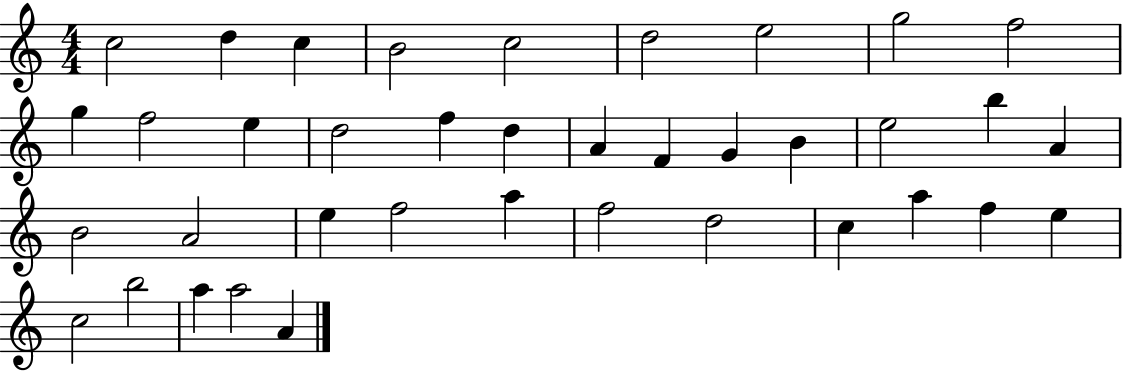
{
  \clef treble
  \numericTimeSignature
  \time 4/4
  \key c \major
  c''2 d''4 c''4 | b'2 c''2 | d''2 e''2 | g''2 f''2 | \break g''4 f''2 e''4 | d''2 f''4 d''4 | a'4 f'4 g'4 b'4 | e''2 b''4 a'4 | \break b'2 a'2 | e''4 f''2 a''4 | f''2 d''2 | c''4 a''4 f''4 e''4 | \break c''2 b''2 | a''4 a''2 a'4 | \bar "|."
}